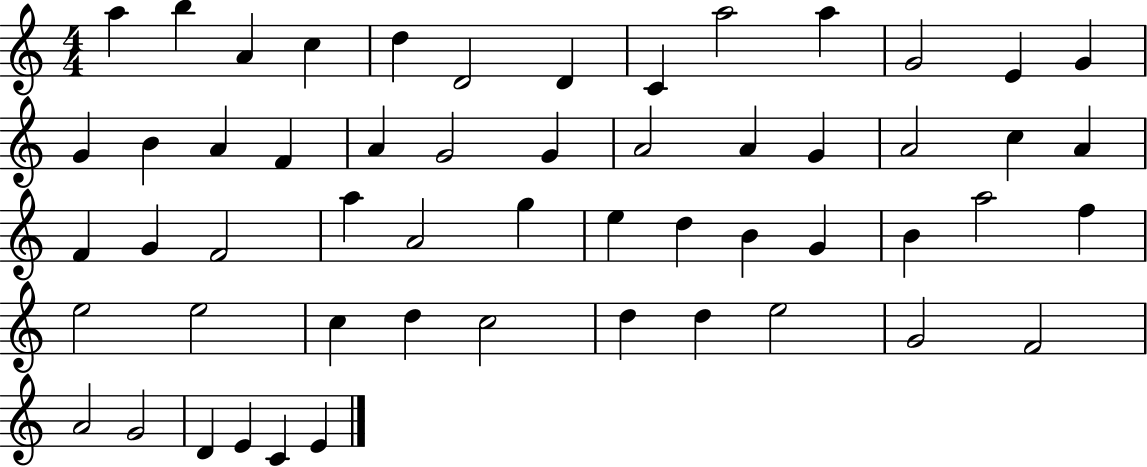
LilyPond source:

{
  \clef treble
  \numericTimeSignature
  \time 4/4
  \key c \major
  a''4 b''4 a'4 c''4 | d''4 d'2 d'4 | c'4 a''2 a''4 | g'2 e'4 g'4 | \break g'4 b'4 a'4 f'4 | a'4 g'2 g'4 | a'2 a'4 g'4 | a'2 c''4 a'4 | \break f'4 g'4 f'2 | a''4 a'2 g''4 | e''4 d''4 b'4 g'4 | b'4 a''2 f''4 | \break e''2 e''2 | c''4 d''4 c''2 | d''4 d''4 e''2 | g'2 f'2 | \break a'2 g'2 | d'4 e'4 c'4 e'4 | \bar "|."
}